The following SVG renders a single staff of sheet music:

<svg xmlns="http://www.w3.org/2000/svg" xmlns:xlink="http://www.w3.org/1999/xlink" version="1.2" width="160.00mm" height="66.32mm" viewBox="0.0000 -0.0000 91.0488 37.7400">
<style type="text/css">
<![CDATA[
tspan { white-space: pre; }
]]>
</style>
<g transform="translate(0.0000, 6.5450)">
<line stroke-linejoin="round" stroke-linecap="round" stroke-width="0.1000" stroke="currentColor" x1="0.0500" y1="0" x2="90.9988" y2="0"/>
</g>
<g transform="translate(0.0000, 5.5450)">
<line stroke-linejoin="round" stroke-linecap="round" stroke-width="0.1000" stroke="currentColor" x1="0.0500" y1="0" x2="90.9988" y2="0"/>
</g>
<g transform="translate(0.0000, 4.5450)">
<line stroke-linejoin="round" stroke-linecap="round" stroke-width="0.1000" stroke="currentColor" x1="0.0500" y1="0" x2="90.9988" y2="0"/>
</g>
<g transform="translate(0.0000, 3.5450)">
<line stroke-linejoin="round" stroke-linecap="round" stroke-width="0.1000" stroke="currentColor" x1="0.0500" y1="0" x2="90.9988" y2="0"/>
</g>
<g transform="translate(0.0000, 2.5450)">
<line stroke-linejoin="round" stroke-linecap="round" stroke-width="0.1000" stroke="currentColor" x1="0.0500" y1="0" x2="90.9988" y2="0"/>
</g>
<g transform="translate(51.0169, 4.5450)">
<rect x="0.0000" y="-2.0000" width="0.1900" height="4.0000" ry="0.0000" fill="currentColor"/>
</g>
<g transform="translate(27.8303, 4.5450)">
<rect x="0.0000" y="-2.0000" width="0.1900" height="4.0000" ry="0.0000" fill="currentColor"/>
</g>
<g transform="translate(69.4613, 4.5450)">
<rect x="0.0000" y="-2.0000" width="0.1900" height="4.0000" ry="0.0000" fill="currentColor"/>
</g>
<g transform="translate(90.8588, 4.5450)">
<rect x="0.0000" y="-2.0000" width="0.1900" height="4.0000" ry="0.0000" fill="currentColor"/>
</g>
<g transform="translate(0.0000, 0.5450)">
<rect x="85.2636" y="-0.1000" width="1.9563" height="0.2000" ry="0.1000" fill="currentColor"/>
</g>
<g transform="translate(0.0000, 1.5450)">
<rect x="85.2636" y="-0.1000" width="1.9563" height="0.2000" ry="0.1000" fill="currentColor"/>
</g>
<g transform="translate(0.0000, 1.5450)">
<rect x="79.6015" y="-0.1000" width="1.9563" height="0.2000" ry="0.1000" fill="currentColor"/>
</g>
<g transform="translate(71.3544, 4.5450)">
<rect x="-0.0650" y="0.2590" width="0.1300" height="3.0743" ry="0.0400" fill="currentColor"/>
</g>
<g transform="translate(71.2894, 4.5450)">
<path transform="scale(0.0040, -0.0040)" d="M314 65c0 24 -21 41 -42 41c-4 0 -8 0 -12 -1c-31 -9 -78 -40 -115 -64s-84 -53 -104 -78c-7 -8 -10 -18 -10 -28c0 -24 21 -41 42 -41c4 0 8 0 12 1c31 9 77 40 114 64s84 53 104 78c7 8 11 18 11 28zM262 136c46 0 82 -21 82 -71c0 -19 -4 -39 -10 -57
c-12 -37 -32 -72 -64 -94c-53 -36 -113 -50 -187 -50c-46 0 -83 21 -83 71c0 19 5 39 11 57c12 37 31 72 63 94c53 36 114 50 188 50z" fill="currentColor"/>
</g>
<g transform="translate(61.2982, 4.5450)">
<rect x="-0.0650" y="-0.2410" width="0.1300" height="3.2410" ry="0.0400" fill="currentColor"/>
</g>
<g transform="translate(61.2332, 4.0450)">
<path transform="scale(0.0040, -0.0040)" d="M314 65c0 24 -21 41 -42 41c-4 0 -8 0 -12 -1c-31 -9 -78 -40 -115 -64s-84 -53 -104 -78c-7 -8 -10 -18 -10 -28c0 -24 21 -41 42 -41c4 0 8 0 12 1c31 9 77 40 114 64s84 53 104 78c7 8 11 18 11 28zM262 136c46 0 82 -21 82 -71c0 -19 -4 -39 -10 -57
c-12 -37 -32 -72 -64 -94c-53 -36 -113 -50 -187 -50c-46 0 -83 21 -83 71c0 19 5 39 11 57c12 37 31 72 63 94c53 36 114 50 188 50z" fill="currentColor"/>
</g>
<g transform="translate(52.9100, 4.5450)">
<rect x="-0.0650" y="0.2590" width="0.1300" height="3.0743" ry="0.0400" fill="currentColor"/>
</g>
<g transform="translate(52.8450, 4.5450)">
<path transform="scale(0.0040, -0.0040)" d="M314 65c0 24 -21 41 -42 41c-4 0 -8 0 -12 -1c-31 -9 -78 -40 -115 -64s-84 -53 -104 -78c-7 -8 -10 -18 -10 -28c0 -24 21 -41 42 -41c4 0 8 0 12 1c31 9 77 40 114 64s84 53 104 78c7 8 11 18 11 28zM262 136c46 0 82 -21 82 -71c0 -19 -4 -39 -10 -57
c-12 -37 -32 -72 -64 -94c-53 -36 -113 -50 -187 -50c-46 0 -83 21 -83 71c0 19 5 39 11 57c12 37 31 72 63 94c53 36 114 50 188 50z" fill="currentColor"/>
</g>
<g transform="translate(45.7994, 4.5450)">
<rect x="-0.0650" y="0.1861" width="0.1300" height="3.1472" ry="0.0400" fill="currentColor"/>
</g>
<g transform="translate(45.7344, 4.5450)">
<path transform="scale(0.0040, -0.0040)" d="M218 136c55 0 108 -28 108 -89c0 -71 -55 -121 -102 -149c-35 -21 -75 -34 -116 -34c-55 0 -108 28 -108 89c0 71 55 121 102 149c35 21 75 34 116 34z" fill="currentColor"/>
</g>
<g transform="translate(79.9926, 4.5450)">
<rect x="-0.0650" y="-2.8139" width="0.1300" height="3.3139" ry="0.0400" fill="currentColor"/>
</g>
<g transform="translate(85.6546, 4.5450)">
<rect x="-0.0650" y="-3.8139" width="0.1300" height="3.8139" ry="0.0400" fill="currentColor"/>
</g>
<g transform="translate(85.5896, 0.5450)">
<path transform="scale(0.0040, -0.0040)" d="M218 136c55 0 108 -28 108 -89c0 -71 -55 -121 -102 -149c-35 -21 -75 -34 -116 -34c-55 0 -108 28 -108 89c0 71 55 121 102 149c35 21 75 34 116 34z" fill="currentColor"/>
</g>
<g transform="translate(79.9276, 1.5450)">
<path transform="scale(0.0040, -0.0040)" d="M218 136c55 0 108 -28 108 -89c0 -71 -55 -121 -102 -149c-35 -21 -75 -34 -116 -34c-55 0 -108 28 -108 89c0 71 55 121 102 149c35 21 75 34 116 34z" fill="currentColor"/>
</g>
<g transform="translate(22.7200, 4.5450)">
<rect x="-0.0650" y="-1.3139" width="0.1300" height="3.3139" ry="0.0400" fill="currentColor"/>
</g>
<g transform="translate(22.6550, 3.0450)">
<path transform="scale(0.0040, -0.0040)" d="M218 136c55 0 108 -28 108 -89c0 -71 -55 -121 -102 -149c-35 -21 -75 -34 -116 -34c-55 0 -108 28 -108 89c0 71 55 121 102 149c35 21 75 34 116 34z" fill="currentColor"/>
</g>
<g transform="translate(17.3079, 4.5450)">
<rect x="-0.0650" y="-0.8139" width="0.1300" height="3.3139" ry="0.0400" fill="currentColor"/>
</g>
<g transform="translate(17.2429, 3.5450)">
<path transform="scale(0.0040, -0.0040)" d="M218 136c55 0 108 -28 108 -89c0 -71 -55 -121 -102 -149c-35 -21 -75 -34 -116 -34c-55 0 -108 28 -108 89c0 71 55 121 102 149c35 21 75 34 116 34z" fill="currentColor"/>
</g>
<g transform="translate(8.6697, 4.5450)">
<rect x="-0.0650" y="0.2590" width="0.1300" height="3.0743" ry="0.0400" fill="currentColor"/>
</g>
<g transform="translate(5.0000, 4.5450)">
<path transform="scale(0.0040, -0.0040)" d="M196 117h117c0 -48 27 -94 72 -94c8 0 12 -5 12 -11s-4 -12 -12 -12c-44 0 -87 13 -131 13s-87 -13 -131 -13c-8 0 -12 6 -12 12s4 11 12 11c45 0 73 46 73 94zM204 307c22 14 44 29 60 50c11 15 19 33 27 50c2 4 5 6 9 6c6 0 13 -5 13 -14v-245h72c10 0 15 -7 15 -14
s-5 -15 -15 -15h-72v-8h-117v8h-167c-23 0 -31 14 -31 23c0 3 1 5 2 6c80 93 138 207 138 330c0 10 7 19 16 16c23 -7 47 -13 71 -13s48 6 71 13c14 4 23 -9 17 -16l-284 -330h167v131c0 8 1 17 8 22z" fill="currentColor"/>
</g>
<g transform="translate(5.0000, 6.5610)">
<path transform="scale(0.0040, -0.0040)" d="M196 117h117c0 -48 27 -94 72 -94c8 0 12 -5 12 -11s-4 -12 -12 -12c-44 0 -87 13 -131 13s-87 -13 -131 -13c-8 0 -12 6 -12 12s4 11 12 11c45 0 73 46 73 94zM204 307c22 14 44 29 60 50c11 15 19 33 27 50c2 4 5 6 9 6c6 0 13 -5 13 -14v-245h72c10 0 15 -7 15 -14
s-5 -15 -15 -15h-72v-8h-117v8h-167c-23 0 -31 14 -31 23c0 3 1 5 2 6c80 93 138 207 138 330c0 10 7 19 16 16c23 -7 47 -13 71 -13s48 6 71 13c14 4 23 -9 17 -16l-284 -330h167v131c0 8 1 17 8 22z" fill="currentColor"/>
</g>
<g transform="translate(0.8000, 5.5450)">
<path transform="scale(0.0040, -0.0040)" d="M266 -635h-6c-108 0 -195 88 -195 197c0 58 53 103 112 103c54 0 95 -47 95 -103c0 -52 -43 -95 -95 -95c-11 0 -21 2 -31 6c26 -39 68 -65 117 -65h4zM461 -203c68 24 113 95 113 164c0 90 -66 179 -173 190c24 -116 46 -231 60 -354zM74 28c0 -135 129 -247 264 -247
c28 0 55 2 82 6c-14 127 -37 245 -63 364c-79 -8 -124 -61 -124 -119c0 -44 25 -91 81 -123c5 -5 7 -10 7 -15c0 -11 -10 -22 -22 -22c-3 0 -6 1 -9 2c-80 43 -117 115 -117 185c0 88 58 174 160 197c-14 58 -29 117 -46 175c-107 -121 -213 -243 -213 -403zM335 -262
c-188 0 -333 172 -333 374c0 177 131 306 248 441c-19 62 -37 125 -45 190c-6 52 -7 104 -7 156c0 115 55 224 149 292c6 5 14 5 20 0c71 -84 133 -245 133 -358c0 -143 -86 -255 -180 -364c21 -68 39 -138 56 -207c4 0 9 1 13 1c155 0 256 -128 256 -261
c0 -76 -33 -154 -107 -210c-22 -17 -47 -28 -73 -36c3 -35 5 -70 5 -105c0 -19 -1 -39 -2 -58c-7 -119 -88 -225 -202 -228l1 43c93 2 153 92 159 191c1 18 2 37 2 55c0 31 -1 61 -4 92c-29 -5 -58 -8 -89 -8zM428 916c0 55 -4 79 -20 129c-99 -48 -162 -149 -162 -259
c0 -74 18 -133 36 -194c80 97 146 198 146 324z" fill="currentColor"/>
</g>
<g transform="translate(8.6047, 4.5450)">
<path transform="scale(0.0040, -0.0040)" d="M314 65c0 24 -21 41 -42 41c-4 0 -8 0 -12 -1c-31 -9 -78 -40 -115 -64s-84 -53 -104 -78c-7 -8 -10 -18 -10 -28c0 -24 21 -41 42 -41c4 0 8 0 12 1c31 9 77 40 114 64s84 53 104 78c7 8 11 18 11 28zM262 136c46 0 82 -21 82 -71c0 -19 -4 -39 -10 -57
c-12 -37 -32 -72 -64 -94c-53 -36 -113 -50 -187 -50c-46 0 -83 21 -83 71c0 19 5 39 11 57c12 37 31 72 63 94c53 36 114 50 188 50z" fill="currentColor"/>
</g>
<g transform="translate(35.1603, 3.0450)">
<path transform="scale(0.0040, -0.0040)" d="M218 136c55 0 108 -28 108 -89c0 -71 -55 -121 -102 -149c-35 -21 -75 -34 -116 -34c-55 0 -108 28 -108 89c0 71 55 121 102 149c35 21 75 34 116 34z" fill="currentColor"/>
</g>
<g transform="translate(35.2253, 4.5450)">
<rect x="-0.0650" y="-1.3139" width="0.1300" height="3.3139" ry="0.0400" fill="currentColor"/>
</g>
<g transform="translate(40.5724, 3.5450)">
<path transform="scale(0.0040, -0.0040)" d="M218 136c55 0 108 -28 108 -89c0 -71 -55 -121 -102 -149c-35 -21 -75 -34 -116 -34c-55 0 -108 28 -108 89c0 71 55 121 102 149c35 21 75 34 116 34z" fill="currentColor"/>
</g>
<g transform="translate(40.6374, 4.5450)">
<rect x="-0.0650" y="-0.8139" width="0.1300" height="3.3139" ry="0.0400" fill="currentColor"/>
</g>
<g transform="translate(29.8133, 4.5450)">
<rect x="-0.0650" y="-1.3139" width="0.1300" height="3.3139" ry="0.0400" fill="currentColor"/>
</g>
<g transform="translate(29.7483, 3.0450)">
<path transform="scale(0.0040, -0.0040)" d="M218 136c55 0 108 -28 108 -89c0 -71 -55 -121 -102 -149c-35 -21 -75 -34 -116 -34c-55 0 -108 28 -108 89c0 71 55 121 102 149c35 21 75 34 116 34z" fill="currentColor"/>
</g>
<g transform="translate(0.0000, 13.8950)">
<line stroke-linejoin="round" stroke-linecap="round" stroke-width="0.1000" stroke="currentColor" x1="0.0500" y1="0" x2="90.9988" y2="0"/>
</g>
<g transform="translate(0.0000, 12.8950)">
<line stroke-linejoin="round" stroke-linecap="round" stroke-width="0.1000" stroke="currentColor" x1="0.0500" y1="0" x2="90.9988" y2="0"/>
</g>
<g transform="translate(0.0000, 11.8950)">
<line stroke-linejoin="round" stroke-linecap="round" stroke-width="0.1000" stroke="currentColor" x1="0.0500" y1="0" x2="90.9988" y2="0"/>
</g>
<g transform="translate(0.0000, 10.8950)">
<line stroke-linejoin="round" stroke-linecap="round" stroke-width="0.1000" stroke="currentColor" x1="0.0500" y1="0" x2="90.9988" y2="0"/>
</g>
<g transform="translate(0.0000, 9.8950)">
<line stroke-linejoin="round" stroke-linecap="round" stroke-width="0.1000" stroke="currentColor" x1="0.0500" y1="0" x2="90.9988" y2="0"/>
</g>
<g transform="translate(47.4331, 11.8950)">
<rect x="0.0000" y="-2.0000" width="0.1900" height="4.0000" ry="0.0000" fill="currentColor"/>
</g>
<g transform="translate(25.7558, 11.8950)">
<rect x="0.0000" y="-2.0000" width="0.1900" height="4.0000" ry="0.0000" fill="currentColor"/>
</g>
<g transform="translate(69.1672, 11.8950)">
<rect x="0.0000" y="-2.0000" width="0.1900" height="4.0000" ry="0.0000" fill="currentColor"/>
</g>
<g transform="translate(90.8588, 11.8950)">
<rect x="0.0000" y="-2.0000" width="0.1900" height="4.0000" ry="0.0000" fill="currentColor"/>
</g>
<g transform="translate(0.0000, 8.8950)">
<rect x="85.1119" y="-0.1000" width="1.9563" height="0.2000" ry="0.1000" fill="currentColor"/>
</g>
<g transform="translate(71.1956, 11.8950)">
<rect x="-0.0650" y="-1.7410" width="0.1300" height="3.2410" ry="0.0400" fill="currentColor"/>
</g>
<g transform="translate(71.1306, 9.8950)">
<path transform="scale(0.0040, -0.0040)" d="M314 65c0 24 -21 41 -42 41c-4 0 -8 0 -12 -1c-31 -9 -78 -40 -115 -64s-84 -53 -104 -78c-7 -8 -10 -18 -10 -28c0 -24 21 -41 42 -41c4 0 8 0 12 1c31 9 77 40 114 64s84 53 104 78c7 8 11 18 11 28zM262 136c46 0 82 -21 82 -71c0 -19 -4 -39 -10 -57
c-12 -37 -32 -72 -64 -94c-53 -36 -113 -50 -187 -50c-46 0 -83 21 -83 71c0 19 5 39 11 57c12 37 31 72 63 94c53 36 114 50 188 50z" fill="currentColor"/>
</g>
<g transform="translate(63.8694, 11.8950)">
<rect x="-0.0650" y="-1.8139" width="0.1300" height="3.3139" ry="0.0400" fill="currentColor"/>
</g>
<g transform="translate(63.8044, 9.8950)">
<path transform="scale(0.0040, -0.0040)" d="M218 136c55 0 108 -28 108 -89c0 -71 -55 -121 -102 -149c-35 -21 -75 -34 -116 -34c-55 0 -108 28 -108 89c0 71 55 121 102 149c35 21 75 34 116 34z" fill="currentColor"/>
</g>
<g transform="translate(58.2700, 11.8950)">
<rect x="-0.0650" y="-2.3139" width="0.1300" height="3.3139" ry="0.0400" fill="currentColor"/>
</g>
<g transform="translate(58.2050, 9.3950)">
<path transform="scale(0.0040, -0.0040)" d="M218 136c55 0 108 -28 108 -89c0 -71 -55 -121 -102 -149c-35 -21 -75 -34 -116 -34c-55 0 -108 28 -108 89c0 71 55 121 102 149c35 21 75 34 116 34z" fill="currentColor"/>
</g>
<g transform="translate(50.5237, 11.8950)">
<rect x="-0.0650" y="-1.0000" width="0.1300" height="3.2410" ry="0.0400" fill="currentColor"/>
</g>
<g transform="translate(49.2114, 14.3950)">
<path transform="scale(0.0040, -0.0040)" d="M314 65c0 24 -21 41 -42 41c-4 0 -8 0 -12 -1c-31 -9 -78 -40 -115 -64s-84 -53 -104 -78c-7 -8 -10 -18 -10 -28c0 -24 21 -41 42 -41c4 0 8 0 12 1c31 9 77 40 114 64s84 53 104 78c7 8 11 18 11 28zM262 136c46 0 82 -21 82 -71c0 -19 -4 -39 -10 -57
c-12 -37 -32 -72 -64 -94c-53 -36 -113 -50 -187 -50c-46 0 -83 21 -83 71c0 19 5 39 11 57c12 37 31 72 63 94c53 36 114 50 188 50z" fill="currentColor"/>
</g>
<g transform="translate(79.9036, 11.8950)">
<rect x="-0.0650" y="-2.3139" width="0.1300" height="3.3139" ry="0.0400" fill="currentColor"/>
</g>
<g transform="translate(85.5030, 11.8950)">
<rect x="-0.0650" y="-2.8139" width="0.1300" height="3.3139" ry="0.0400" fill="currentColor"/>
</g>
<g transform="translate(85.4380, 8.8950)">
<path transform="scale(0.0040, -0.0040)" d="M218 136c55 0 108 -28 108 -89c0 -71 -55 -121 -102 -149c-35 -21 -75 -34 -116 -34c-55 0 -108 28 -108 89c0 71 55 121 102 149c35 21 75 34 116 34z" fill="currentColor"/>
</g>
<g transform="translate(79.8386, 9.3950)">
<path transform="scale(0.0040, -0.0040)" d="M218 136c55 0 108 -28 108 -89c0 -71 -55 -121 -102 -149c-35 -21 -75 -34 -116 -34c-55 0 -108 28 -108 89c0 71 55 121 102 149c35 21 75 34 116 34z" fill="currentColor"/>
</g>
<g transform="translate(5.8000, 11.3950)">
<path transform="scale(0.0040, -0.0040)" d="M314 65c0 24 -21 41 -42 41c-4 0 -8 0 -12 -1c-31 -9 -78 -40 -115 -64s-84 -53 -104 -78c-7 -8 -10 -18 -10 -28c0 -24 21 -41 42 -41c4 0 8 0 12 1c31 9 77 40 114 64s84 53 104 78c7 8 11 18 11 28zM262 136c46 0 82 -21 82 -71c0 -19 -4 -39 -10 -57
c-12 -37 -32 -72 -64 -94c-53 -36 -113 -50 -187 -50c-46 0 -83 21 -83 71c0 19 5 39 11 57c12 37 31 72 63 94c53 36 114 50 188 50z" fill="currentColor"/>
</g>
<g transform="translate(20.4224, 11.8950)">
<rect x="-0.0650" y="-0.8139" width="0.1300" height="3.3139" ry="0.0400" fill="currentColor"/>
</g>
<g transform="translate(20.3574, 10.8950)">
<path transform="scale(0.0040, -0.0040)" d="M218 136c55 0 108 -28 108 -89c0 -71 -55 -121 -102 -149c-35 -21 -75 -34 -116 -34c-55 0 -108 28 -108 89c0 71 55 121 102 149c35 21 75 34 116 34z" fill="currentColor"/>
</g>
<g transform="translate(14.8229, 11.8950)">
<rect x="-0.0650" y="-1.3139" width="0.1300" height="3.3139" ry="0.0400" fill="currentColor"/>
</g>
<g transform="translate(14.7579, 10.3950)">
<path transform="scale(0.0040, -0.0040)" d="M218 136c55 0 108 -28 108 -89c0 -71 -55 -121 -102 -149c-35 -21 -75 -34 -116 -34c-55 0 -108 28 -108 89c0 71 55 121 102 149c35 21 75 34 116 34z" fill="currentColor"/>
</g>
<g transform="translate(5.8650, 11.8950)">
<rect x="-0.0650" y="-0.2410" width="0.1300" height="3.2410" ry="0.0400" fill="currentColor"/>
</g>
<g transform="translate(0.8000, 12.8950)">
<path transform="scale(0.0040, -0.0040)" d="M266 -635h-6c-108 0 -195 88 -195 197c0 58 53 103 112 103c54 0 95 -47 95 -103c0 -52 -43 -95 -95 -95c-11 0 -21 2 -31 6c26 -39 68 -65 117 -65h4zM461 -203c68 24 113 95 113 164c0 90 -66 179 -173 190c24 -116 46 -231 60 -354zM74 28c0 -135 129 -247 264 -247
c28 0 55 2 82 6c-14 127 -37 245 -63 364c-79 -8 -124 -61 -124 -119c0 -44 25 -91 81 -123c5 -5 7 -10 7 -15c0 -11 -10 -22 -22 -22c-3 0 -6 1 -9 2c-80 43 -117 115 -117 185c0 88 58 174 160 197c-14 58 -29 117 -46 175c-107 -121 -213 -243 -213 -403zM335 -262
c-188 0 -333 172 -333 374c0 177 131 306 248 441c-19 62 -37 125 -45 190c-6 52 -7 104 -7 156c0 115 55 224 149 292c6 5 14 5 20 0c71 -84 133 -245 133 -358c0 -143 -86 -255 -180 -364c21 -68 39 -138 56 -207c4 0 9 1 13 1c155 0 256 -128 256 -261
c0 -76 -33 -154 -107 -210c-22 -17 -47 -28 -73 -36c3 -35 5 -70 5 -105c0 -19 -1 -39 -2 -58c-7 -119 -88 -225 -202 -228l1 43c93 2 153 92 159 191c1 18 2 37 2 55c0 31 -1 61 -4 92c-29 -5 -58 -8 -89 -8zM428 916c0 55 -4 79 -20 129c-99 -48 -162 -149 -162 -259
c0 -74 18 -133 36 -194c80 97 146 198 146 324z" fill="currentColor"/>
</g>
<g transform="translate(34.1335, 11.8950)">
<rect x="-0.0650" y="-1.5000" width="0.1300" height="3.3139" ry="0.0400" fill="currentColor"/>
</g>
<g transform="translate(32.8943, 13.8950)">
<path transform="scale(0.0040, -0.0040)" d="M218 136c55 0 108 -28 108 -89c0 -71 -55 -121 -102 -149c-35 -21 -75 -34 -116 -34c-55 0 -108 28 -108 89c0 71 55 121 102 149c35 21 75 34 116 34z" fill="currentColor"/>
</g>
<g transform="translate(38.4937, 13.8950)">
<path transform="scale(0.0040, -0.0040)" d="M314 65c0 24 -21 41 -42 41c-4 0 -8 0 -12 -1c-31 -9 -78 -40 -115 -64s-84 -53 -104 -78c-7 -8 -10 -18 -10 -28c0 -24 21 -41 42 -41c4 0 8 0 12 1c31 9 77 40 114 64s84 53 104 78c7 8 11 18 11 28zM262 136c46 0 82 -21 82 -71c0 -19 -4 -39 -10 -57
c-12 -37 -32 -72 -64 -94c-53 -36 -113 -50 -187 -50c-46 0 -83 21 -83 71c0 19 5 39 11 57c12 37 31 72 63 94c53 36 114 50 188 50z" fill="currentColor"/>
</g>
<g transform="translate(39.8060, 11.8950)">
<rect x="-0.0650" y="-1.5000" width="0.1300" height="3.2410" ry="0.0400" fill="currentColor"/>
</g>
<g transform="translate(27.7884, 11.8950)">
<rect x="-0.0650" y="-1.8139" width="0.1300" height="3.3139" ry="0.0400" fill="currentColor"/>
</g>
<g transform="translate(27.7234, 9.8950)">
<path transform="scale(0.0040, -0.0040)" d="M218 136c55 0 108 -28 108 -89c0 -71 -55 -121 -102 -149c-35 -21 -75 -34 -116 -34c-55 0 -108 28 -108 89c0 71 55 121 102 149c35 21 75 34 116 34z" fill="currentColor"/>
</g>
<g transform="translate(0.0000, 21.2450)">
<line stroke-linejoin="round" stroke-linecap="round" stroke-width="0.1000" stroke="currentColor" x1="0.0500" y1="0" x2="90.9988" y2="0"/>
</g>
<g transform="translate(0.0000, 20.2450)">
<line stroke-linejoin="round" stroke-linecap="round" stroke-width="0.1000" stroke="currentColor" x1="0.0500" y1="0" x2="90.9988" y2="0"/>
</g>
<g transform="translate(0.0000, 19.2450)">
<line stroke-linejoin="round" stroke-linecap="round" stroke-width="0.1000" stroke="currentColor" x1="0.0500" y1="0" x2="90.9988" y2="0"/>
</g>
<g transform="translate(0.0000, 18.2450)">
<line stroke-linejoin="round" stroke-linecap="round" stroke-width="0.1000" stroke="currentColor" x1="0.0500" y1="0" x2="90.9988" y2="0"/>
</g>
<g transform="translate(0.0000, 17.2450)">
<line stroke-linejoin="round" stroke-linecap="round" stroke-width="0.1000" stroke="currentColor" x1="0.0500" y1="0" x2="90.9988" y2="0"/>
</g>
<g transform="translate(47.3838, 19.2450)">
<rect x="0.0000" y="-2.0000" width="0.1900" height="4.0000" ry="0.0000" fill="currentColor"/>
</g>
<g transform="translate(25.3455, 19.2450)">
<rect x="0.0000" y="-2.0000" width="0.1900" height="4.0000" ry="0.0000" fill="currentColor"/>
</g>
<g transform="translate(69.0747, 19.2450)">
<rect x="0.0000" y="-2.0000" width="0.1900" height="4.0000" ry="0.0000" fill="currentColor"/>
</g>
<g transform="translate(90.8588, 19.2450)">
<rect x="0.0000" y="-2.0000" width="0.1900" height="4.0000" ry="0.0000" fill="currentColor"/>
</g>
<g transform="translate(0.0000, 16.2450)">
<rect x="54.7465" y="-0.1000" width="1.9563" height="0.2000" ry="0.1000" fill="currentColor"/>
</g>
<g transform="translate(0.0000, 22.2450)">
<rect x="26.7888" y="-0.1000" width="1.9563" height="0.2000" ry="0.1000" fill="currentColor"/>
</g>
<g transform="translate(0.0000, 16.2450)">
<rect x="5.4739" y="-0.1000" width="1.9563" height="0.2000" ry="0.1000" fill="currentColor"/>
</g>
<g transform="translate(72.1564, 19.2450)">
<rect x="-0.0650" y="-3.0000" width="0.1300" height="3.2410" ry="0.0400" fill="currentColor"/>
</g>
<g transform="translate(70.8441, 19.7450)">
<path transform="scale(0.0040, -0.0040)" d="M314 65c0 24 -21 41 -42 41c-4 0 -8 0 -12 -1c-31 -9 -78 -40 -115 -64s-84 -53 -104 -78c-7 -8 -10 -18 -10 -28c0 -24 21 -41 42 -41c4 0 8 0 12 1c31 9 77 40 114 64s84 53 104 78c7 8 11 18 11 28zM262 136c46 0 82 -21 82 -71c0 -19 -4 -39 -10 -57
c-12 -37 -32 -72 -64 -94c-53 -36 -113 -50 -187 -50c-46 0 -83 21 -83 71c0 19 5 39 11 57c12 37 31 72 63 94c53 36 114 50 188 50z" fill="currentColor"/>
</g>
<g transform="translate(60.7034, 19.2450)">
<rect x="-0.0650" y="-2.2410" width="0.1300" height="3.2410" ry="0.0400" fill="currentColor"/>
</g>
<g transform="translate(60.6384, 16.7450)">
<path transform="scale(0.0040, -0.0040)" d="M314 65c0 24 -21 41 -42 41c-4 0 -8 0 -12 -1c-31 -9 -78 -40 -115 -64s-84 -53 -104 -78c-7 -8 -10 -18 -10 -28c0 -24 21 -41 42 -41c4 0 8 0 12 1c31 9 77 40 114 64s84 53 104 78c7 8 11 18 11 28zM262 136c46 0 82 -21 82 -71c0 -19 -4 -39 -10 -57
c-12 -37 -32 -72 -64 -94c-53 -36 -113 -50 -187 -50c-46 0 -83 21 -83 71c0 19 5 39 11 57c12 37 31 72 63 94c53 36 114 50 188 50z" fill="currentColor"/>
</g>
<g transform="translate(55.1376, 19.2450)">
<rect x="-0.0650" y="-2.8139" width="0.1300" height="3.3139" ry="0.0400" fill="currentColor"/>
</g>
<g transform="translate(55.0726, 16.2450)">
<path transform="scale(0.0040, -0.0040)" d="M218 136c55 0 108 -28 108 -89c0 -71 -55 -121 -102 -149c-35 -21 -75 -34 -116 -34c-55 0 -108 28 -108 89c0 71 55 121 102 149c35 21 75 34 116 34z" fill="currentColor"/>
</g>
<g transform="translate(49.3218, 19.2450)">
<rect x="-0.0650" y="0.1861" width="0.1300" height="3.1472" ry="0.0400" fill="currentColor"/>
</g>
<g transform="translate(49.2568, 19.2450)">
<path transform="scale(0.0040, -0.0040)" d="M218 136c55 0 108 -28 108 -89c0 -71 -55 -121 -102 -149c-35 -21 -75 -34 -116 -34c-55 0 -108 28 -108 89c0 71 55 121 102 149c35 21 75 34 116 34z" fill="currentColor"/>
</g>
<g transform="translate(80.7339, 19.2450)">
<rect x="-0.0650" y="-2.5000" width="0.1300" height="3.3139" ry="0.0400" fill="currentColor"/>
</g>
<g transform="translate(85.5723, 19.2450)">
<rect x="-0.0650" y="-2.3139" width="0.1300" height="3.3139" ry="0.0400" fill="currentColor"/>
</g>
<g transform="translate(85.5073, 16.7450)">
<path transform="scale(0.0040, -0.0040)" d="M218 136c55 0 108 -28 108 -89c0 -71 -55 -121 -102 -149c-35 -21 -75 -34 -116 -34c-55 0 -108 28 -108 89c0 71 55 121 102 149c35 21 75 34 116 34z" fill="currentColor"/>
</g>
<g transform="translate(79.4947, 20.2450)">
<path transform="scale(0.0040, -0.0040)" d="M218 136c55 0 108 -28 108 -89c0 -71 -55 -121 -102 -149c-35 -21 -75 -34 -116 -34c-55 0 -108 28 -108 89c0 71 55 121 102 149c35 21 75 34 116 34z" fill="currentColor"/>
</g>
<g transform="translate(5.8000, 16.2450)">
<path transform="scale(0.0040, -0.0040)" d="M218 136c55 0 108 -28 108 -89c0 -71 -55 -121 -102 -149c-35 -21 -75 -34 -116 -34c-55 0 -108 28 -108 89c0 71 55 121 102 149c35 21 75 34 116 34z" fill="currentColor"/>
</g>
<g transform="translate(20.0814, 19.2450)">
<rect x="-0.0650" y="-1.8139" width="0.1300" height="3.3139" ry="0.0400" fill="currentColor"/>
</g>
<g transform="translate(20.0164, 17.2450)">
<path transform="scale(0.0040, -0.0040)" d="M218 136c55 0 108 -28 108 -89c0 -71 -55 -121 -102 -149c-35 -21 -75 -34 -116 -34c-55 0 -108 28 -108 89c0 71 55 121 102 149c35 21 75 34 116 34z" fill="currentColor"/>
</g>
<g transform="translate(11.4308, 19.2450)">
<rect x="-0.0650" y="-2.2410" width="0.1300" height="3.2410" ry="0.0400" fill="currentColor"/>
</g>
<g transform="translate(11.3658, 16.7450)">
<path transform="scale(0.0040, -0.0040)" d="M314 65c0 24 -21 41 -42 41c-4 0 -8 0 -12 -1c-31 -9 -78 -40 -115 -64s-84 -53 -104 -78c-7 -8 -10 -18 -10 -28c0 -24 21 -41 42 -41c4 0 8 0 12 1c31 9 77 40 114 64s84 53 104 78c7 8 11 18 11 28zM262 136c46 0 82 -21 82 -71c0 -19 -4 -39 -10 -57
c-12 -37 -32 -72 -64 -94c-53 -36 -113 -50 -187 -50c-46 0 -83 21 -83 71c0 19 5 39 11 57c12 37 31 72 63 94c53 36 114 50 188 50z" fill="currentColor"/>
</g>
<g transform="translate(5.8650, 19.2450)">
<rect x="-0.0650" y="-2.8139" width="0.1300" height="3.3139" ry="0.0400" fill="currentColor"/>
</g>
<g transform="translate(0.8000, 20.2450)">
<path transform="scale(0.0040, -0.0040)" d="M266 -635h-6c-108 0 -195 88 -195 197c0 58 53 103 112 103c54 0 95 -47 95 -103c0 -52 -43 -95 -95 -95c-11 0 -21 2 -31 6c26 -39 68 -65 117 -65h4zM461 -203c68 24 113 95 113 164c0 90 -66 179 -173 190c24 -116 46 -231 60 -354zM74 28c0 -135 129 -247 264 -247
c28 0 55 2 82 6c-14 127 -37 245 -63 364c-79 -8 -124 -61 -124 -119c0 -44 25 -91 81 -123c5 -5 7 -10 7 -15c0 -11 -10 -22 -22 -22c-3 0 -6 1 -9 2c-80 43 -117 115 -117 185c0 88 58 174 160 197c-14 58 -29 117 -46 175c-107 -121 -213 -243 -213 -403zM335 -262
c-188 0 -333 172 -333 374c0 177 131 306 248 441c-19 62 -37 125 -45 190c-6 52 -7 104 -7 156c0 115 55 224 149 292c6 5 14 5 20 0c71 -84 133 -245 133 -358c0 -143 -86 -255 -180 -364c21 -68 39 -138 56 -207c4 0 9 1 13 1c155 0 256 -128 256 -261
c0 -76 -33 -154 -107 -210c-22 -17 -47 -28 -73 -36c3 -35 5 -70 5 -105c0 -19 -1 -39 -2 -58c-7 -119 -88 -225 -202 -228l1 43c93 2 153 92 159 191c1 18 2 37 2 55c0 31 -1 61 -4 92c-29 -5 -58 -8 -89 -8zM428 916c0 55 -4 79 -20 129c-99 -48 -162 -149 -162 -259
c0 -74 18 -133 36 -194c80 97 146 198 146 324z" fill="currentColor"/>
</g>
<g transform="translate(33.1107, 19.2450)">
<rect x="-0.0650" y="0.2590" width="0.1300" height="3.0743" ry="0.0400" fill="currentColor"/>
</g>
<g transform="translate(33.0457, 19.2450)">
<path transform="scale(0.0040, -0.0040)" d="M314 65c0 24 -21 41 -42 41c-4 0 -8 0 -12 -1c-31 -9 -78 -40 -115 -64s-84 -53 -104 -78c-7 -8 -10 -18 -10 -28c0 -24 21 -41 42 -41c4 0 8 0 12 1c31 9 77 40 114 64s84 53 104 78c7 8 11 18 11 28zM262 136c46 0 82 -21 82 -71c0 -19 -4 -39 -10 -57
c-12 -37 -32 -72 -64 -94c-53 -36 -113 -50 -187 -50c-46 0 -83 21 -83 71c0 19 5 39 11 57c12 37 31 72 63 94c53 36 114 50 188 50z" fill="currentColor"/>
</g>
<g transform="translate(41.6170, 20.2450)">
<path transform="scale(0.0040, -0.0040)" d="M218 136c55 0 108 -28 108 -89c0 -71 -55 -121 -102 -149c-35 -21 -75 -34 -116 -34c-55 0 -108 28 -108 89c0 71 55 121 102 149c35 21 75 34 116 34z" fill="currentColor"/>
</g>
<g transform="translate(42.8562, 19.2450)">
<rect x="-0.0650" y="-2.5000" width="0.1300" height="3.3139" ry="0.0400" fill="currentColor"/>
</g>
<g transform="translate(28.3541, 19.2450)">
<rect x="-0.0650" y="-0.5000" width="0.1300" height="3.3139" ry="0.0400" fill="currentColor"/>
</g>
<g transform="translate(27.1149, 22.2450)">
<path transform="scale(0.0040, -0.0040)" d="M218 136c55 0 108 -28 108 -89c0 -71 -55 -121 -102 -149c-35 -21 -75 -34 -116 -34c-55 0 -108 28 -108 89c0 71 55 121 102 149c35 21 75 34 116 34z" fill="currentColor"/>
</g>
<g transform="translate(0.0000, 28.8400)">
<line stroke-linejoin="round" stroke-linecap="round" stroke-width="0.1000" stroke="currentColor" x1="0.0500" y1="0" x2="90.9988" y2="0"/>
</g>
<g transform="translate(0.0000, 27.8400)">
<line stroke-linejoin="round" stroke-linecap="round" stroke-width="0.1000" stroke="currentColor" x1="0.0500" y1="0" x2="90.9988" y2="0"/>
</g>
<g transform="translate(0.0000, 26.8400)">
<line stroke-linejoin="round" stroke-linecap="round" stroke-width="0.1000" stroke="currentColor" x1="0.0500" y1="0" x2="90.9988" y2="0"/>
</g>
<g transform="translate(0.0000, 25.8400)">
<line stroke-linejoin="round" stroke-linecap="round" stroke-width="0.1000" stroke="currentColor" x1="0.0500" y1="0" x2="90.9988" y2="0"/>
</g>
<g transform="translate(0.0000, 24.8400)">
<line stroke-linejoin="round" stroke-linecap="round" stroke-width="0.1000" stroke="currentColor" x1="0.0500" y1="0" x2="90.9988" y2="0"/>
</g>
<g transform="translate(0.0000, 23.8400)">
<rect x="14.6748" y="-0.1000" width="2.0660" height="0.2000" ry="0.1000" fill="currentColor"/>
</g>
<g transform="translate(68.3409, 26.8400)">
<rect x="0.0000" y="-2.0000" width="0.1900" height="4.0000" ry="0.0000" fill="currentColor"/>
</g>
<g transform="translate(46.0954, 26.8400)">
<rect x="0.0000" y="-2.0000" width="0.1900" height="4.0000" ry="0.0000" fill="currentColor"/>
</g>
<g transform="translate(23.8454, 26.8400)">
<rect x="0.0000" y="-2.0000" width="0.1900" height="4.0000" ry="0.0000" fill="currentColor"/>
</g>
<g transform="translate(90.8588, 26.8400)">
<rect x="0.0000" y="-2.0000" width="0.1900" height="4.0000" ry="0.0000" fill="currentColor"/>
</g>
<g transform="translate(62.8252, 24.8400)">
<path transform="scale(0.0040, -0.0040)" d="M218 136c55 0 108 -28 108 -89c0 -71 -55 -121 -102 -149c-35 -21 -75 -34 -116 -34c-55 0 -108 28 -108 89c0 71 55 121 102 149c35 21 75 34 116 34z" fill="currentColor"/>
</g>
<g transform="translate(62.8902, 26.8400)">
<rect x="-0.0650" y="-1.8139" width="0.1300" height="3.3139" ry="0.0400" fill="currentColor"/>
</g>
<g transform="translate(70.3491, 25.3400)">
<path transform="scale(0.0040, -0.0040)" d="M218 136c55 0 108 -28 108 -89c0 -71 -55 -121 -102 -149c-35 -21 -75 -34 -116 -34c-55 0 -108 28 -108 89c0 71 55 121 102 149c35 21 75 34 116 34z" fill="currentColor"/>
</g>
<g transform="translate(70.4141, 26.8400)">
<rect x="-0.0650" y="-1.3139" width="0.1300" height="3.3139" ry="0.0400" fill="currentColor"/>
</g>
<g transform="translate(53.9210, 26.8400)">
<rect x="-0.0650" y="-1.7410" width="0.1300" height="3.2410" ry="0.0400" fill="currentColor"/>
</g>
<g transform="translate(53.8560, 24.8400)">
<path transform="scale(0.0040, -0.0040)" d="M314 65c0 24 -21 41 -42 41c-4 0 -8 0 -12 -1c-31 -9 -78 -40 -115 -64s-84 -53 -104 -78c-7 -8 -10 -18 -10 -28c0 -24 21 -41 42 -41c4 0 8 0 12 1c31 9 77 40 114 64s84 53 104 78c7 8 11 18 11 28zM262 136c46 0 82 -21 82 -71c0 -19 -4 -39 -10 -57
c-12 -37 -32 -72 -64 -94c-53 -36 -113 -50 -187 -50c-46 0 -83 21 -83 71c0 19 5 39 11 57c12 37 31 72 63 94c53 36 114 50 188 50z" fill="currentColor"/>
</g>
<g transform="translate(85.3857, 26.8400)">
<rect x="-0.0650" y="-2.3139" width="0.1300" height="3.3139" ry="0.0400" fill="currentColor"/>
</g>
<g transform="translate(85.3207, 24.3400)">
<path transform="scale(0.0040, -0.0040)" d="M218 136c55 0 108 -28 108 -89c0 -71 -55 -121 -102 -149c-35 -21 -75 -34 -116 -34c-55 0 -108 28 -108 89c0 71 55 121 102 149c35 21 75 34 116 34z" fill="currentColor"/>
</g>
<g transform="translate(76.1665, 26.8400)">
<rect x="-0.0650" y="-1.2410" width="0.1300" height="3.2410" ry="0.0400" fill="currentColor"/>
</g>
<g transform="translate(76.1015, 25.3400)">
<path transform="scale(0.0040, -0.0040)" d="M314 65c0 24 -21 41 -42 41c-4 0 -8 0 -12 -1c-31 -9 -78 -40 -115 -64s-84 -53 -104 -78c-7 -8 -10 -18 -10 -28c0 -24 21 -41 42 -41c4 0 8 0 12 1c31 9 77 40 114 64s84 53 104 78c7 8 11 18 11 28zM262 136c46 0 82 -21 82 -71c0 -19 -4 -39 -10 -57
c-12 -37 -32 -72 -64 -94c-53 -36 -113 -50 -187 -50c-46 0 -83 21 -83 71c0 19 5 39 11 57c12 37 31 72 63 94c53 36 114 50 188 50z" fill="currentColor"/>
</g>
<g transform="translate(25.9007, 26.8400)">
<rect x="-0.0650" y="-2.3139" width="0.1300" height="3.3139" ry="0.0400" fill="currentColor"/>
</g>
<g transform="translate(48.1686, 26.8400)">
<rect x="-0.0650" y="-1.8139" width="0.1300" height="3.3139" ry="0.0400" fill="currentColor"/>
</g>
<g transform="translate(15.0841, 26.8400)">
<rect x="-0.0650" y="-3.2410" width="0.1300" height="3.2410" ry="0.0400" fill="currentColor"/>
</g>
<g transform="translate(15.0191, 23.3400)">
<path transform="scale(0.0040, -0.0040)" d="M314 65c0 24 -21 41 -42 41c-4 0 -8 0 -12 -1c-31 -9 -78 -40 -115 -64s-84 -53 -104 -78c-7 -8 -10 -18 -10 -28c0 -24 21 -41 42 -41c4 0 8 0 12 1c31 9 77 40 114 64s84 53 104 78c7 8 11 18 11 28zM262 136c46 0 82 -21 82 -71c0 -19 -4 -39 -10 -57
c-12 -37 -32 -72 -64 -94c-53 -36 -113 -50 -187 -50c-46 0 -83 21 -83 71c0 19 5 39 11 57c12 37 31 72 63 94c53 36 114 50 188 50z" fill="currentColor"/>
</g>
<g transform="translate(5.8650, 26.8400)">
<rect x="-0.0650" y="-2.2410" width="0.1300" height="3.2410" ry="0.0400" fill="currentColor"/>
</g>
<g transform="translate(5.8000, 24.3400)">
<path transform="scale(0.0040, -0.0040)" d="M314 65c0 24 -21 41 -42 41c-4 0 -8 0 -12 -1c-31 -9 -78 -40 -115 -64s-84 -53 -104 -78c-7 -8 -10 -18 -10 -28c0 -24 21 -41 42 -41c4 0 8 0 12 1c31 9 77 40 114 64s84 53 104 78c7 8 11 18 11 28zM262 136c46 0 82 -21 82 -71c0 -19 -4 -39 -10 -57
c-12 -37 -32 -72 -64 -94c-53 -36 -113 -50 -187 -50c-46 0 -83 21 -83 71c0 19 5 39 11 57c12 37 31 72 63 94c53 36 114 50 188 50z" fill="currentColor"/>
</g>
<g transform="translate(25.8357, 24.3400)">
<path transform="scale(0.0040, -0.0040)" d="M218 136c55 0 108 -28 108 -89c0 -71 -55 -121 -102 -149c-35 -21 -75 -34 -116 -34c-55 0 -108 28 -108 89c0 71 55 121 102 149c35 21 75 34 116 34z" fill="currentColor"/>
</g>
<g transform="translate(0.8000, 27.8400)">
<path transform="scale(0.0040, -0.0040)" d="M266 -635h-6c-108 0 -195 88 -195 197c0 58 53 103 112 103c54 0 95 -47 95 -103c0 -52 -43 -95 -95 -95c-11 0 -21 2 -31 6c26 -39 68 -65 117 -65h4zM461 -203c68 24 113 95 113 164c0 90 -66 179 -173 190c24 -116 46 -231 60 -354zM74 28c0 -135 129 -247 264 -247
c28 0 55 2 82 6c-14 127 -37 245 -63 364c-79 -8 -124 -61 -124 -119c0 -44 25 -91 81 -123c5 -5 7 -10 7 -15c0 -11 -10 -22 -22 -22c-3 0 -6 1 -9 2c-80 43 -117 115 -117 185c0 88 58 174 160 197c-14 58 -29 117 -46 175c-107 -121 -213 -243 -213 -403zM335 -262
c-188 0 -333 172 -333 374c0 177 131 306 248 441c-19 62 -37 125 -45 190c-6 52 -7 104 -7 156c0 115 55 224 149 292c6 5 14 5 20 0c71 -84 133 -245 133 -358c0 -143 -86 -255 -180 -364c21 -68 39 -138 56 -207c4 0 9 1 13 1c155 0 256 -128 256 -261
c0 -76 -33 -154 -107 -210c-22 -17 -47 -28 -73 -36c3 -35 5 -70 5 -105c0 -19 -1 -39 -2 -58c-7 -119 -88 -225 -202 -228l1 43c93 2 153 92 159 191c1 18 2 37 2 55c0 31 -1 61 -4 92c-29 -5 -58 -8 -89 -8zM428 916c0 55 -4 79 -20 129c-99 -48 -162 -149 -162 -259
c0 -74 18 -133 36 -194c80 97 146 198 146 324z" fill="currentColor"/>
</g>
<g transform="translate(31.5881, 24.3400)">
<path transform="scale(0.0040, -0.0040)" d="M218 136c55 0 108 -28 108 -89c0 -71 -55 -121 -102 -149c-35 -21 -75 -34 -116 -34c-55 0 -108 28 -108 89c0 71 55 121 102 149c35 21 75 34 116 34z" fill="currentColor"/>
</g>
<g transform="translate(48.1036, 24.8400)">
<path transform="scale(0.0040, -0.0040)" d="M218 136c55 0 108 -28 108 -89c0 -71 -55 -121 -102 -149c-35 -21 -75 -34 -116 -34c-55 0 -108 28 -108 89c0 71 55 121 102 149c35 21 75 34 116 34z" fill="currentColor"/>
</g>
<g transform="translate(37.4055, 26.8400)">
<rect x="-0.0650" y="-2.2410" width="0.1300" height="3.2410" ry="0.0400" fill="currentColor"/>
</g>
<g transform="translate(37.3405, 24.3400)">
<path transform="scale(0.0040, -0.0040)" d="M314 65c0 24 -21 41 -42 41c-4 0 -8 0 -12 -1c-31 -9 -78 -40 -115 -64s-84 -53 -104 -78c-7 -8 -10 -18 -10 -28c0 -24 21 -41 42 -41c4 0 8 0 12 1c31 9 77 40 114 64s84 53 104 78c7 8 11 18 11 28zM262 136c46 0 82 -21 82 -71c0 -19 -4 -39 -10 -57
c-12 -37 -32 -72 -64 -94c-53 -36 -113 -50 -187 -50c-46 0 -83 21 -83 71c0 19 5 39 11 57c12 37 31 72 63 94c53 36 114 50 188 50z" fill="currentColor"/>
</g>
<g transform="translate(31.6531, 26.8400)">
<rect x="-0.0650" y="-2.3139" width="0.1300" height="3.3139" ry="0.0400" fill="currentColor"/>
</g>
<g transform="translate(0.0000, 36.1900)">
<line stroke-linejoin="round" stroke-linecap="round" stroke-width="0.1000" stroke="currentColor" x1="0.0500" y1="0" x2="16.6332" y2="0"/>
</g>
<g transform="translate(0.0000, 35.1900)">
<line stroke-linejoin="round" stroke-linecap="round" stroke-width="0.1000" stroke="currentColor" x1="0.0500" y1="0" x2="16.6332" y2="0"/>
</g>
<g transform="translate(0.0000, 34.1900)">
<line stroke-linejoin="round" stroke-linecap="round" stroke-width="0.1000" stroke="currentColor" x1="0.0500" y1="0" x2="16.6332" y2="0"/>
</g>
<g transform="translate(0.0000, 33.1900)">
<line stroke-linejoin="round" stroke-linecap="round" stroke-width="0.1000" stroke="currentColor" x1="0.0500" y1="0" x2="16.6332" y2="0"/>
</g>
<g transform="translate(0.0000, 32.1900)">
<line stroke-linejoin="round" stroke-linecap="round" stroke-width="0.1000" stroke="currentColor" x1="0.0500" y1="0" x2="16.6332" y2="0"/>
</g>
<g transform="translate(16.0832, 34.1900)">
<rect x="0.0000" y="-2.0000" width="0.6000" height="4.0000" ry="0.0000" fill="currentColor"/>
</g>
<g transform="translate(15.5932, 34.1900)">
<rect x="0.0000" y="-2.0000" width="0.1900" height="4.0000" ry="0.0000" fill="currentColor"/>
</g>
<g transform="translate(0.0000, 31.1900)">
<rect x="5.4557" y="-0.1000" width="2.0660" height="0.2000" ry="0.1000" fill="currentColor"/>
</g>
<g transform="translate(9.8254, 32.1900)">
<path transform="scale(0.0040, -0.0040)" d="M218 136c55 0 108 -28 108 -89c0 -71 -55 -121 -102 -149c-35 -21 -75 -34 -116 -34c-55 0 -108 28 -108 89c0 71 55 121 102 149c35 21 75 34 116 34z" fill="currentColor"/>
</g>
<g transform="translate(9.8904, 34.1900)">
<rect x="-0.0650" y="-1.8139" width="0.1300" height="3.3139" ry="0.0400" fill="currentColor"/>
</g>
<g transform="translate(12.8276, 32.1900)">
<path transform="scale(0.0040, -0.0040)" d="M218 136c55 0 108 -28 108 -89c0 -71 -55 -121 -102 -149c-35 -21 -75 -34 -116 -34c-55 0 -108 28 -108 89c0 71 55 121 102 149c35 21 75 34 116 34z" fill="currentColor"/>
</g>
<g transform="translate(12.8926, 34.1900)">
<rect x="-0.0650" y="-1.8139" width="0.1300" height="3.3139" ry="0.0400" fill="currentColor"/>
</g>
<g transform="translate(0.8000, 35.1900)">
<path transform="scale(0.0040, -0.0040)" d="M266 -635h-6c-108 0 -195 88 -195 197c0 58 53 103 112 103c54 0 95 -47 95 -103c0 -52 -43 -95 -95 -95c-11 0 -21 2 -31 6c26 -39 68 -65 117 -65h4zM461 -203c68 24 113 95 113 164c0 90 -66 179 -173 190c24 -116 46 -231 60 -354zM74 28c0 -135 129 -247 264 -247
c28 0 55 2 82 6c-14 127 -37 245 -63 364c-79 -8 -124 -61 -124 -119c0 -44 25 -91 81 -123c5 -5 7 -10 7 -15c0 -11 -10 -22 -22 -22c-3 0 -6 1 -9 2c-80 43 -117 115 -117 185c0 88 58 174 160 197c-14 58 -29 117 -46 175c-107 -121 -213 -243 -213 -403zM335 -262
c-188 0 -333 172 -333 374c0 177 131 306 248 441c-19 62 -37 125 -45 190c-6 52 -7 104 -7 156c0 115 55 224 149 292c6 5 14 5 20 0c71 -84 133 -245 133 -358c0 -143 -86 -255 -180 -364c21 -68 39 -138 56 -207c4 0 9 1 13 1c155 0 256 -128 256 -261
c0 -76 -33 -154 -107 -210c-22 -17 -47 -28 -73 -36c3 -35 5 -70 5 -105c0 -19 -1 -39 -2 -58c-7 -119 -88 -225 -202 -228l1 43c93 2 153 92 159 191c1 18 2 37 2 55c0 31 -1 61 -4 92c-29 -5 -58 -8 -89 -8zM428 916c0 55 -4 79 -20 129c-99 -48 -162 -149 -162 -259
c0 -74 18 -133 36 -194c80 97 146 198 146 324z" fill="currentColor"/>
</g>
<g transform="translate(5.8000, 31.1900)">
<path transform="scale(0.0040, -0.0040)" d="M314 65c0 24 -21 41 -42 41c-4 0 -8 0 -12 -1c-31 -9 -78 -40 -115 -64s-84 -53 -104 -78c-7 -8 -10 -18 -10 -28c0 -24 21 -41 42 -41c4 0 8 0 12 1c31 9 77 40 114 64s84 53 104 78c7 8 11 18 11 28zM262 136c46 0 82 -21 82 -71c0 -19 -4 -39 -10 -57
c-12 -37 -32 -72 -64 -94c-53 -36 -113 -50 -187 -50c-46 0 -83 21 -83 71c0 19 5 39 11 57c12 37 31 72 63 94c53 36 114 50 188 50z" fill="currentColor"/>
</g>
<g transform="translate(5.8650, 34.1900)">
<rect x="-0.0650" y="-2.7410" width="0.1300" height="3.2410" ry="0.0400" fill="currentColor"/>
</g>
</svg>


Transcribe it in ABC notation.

X:1
T:
M:4/4
L:1/8
K:C
B4 d2 e2 | e2 e2 d2 B2 | B4 c4 | B4 a2 c'2 |
c4 e2 d2 | f2 E2 E4 | D4 g2 f2 | f4 g2 a2 |
a2 g4 f2 | C2 B4 G2 | B2 a2 g4 | A4 G2 g2 |
g4 b4 | g2 g2 g4 | f2 f4 f2 | e2 e4 g2 |
a4 f2 f2 |]